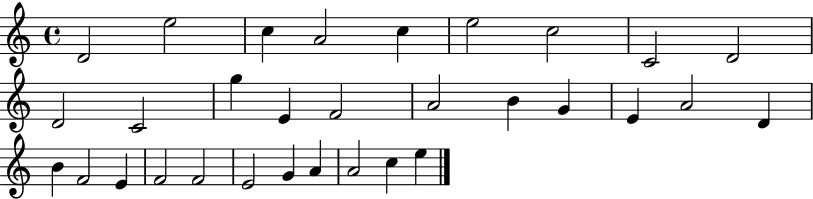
D4/h E5/h C5/q A4/h C5/q E5/h C5/h C4/h D4/h D4/h C4/h G5/q E4/q F4/h A4/h B4/q G4/q E4/q A4/h D4/q B4/q F4/h E4/q F4/h F4/h E4/h G4/q A4/q A4/h C5/q E5/q